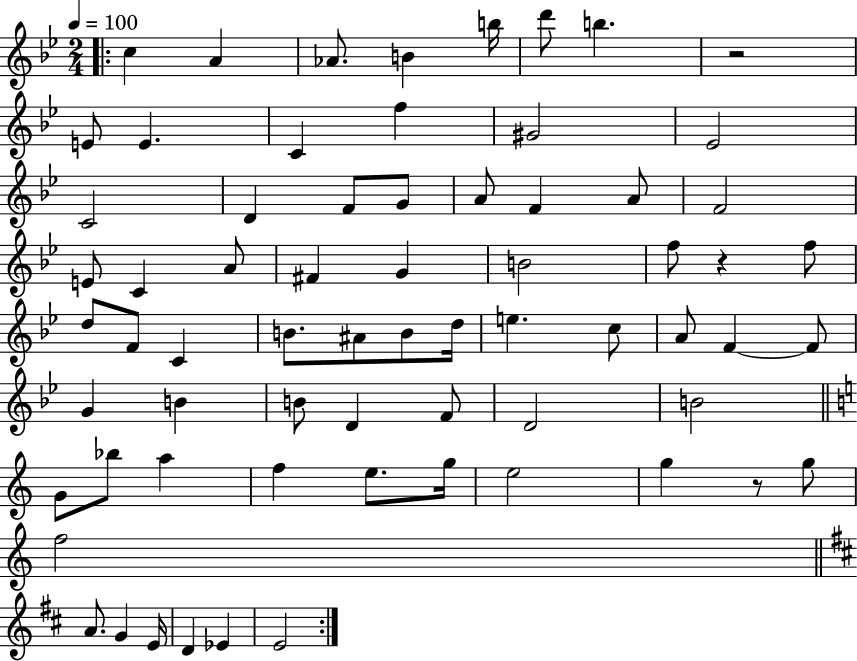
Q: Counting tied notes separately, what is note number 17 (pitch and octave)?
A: G4